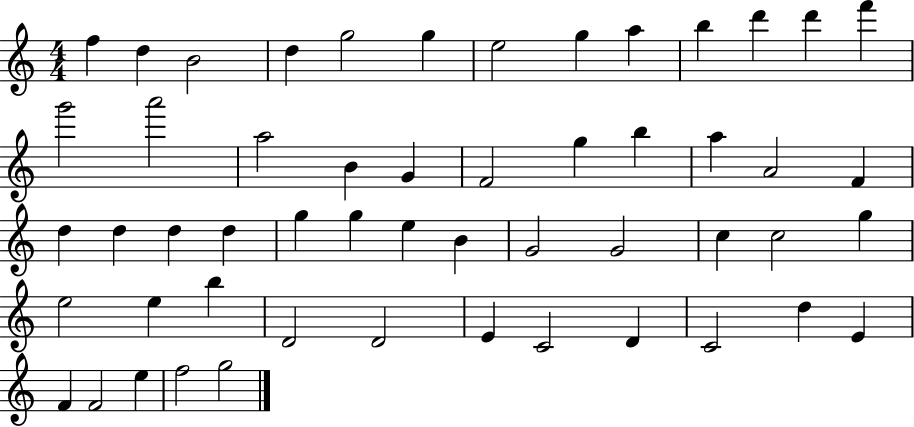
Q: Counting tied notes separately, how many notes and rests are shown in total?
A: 53